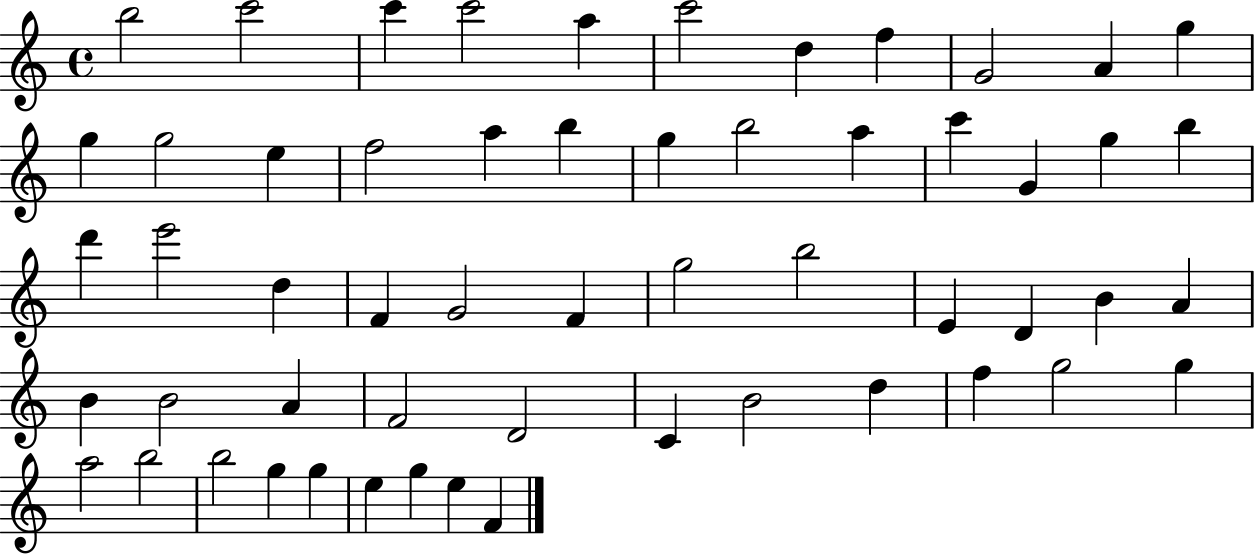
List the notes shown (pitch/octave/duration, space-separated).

B5/h C6/h C6/q C6/h A5/q C6/h D5/q F5/q G4/h A4/q G5/q G5/q G5/h E5/q F5/h A5/q B5/q G5/q B5/h A5/q C6/q G4/q G5/q B5/q D6/q E6/h D5/q F4/q G4/h F4/q G5/h B5/h E4/q D4/q B4/q A4/q B4/q B4/h A4/q F4/h D4/h C4/q B4/h D5/q F5/q G5/h G5/q A5/h B5/h B5/h G5/q G5/q E5/q G5/q E5/q F4/q